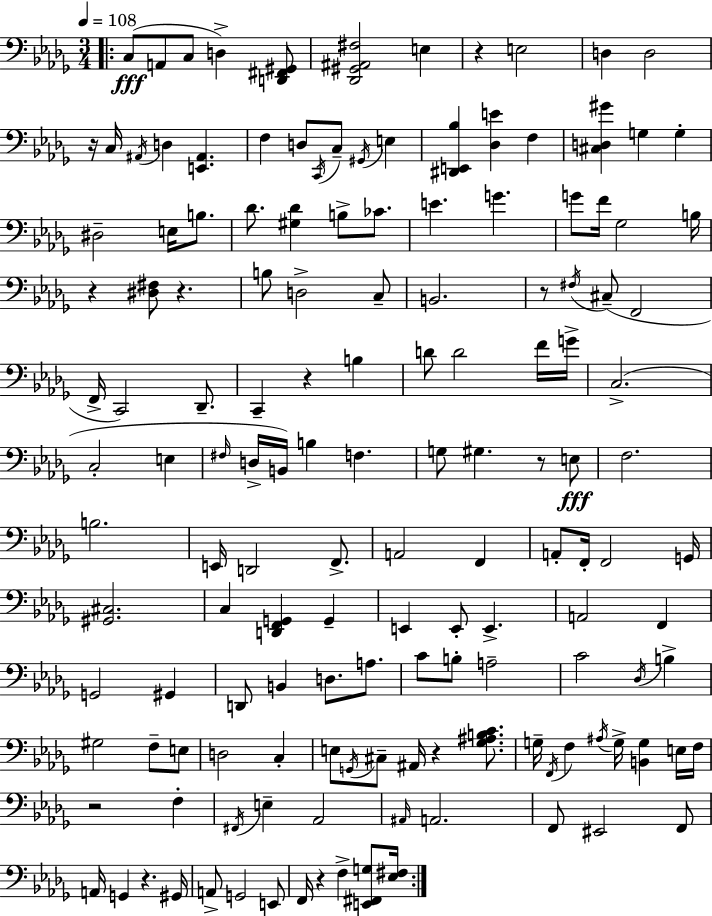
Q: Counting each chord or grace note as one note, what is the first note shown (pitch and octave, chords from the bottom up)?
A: C3